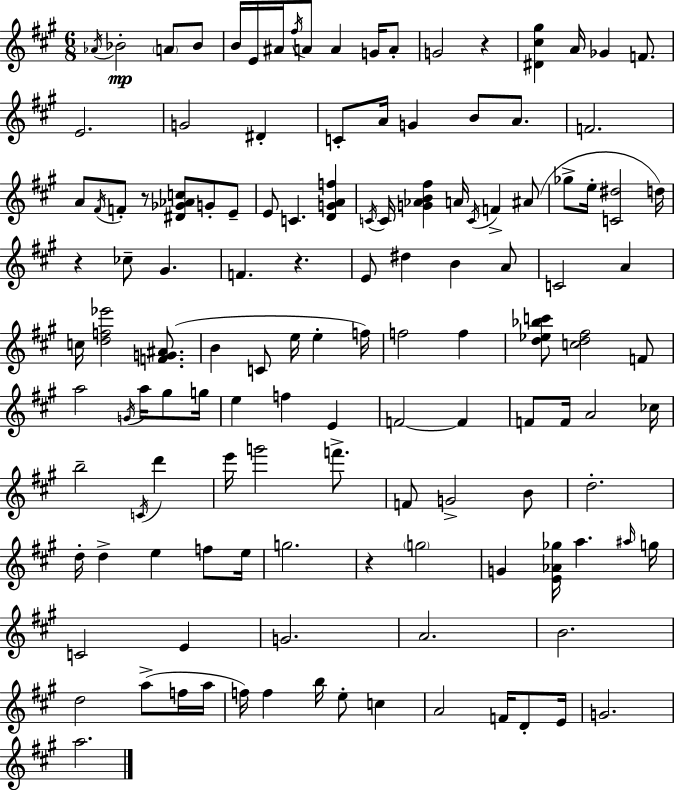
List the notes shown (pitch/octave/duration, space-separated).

{Ab4/s} Bb4/h A4/e Bb4/e B4/s E4/s A#4/s {F#5/s} A4/e A4/q G4/s A4/e G4/h R/q [D#4,C#5,G#5]/q A4/s Gb4/q F4/e. E4/h. G4/h D#4/q C4/e A4/s G4/q B4/e A4/e. F4/h. A4/e {F#4/s} F4/e R/e [D#4,Gb4,Ab4,C5]/e G4/e E4/e E4/e C4/q. [D4,G4,A4,F5]/q {C4/s} C4/s [G4,Ab4,B4,F#5]/q A4/s {C4/s} F4/q A#4/e Gb5/e E5/s [C4,D#5]/h D5/s R/q Cb5/e G#4/q. F4/q. R/q. E4/e D#5/q B4/q A4/e C4/h A4/q C5/s [D5,F5,Eb6]/h [F4,G4,A#4]/e. B4/q C4/e E5/s E5/q F5/s F5/h F5/q [D5,Eb5,Bb5,C6]/e [C5,D5,F#5]/h F4/e A5/h {G4/s} A5/s G#5/e G5/s E5/q F5/q E4/q F4/h F4/q F4/e F4/s A4/h Cb5/s B5/h {C4/s} D6/q E6/s G6/h F6/e. F4/e G4/h B4/e D5/h. D5/s D5/q E5/q F5/e E5/s G5/h. R/q G5/h G4/q [E4,Ab4,Gb5]/s A5/q. {A#5/s} G5/s C4/h E4/q G4/h. A4/h. B4/h. D5/h A5/e F5/s A5/s F5/s F5/q B5/s E5/e C5/q A4/h F4/s D4/e E4/s G4/h. A5/h.